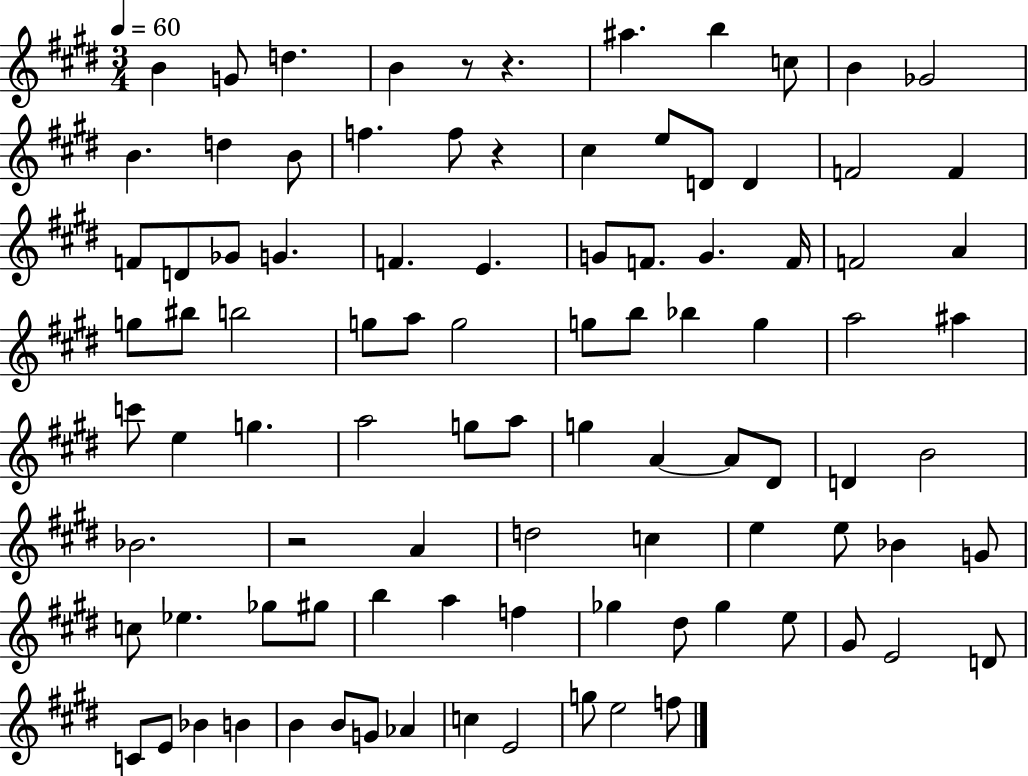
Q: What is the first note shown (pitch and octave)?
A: B4